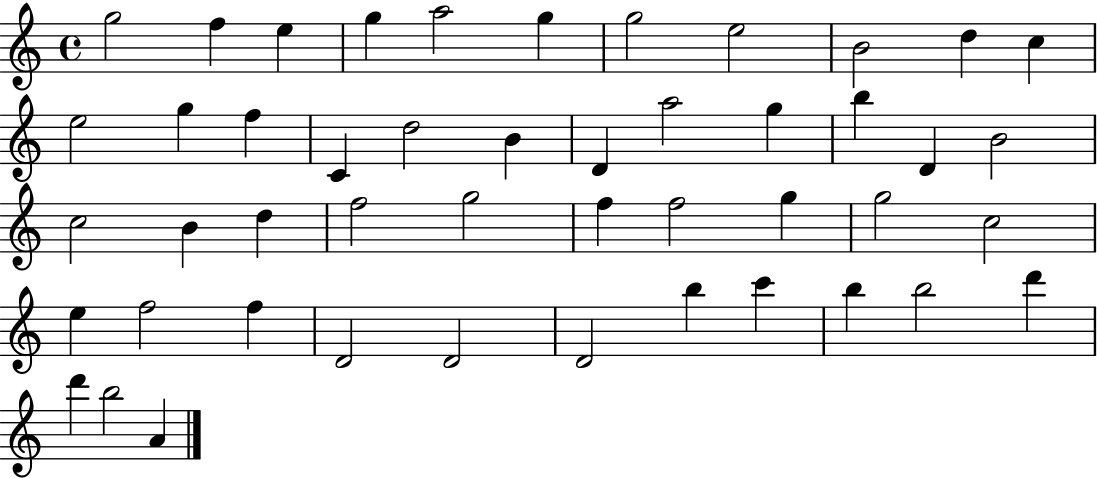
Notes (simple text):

G5/h F5/q E5/q G5/q A5/h G5/q G5/h E5/h B4/h D5/q C5/q E5/h G5/q F5/q C4/q D5/h B4/q D4/q A5/h G5/q B5/q D4/q B4/h C5/h B4/q D5/q F5/h G5/h F5/q F5/h G5/q G5/h C5/h E5/q F5/h F5/q D4/h D4/h D4/h B5/q C6/q B5/q B5/h D6/q D6/q B5/h A4/q